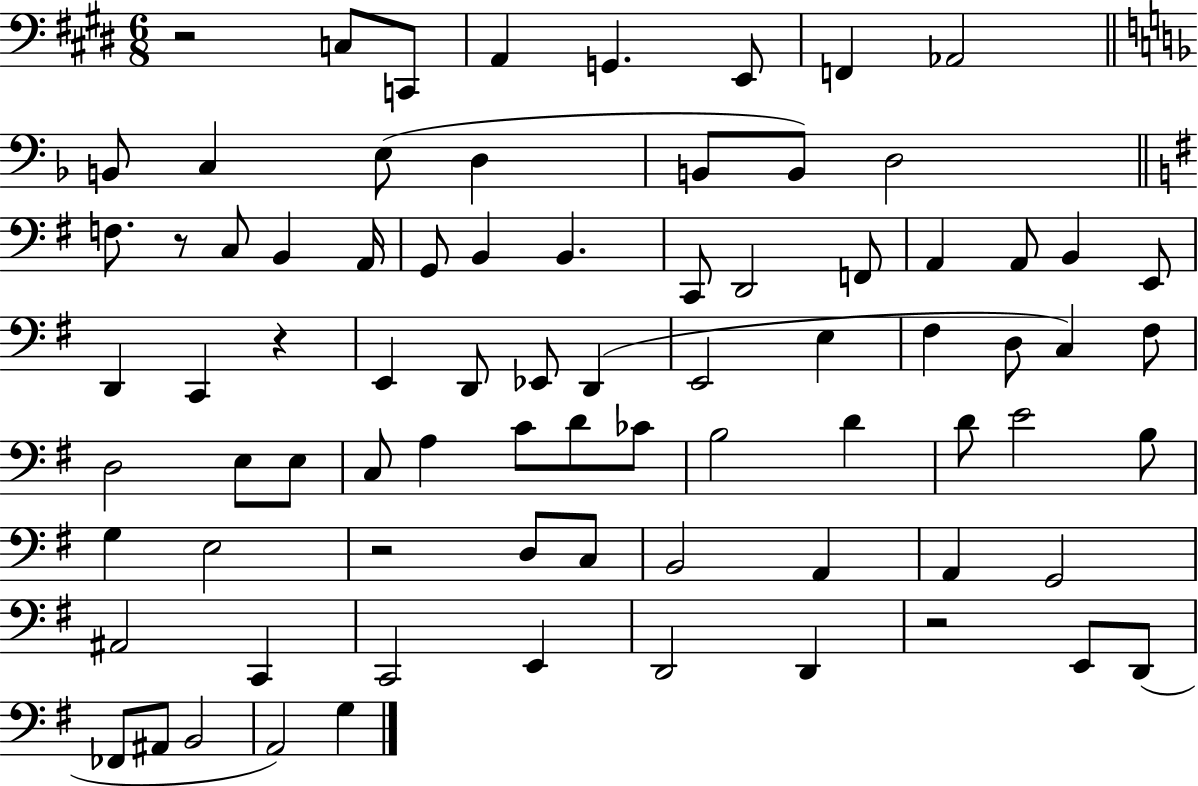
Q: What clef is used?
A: bass